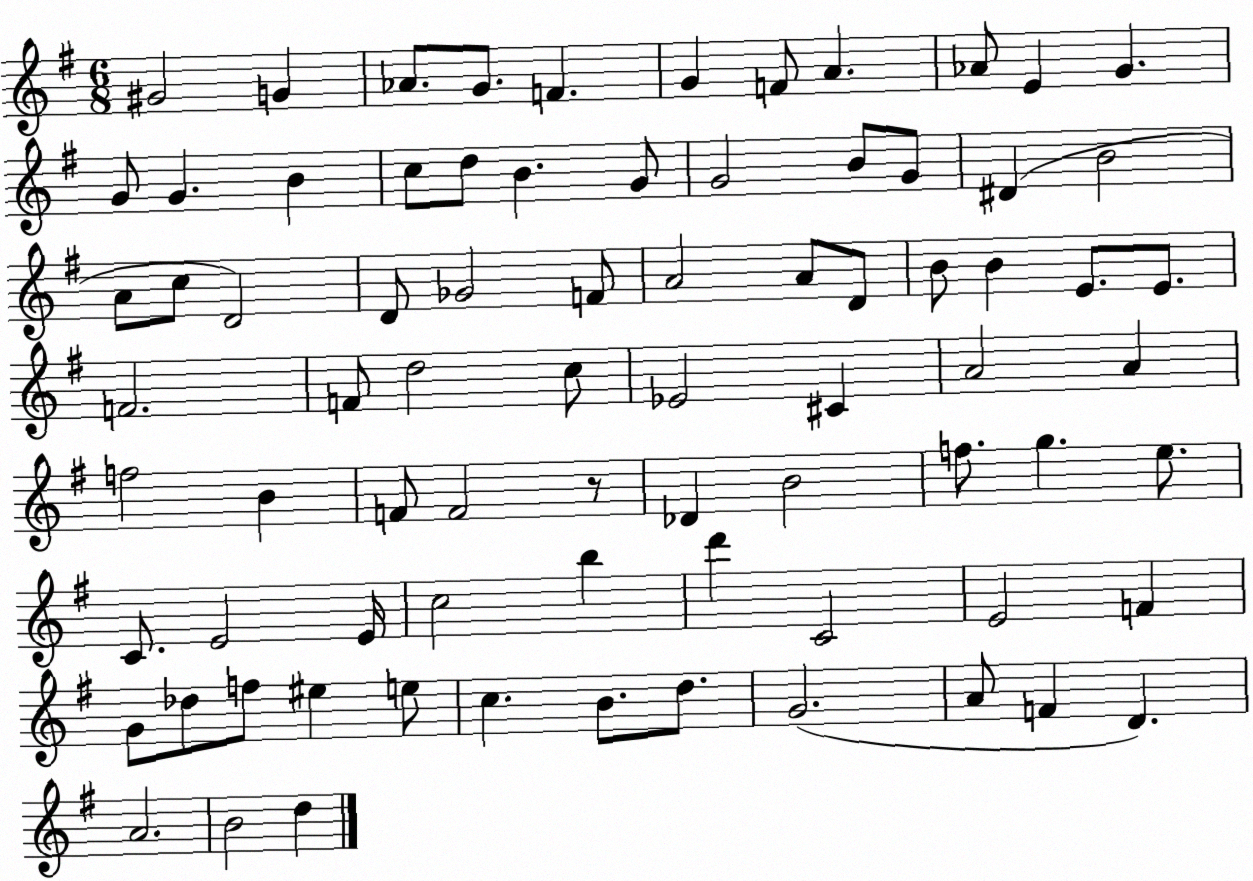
X:1
T:
M:6/8
L:1/8
K:G
^G4 =G2 | _A3/2 G3/2 =F3 | G2 =F A3 | _A E2 G3 |
G G3 B2 | c d B3 G | G4 B G | (^D2 B4 |
A c D4) | D _G4 =F | A4 A D | B B2 E3/2 E3/2 |
=F6 | =F d4 c | _E4 ^C2 | A4 A2 |
=f4 B2 | =F =F4 z | _D2 B4 | =f3/2 g3 e3/2 |
C3/2 E4 E/2 | c4 b2 | d'2 C4 | E4 =F2 |
G _d =f ^e2 =e | c3 B3/2 d3/2 | (G6 | A =F2 D3) |
A6 | B4 d2 |]